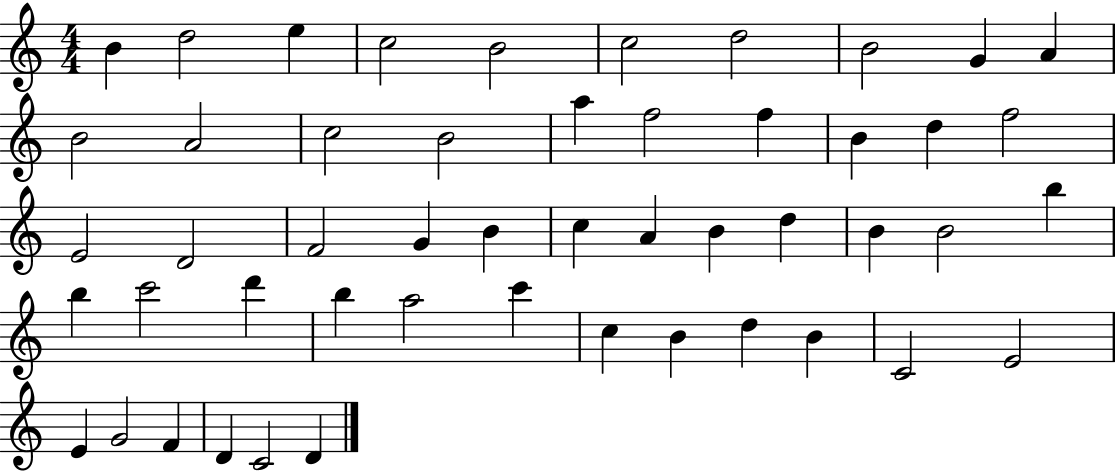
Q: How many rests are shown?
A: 0